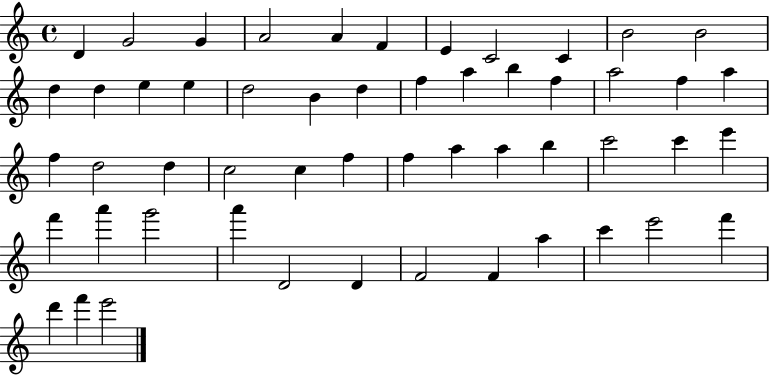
X:1
T:
M:C
L:1/8
K:C
D2 G4 G2 | A4 A2 F2 | E2 C4 C2 | B4 B4 |
d2 d2 e2 e2 | d4 B2 d2 | f2 a2 b2 f2 | a4 f2 a2 |
f2 d4 d2 | c4 c2 f2 | f2 a2 a2 b2 | c'4 c'2 e'2 |
f'2 a'2 g'4 | a'2 D4 D2 | F4 F2 a2 | c'2 e'4 f'2 |
d'2 f'2 e'4 |]